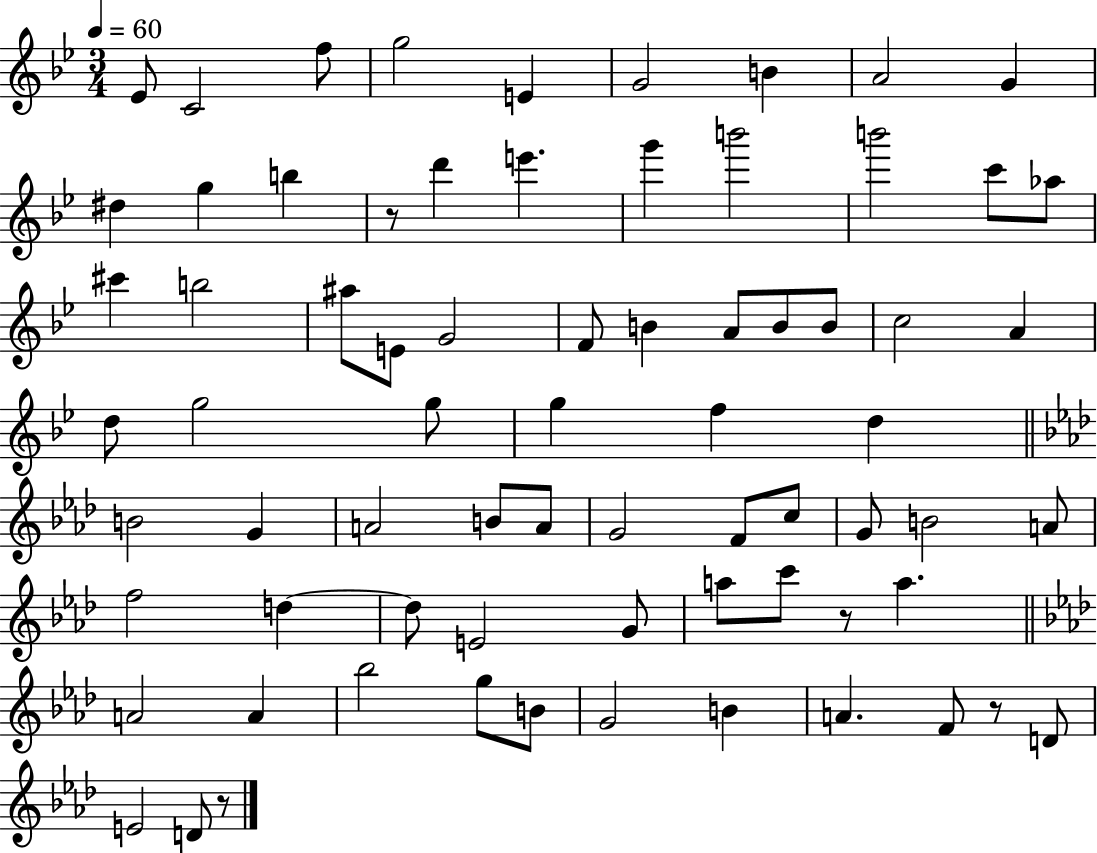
Eb4/e C4/h F5/e G5/h E4/q G4/h B4/q A4/h G4/q D#5/q G5/q B5/q R/e D6/q E6/q. G6/q B6/h B6/h C6/e Ab5/e C#6/q B5/h A#5/e E4/e G4/h F4/e B4/q A4/e B4/e B4/e C5/h A4/q D5/e G5/h G5/e G5/q F5/q D5/q B4/h G4/q A4/h B4/e A4/e G4/h F4/e C5/e G4/e B4/h A4/e F5/h D5/q D5/e E4/h G4/e A5/e C6/e R/e A5/q. A4/h A4/q Bb5/h G5/e B4/e G4/h B4/q A4/q. F4/e R/e D4/e E4/h D4/e R/e